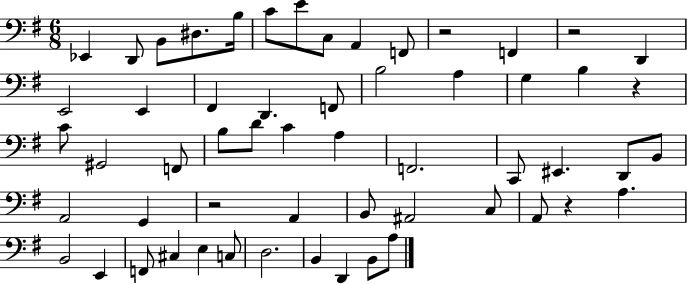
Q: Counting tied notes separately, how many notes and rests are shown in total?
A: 57